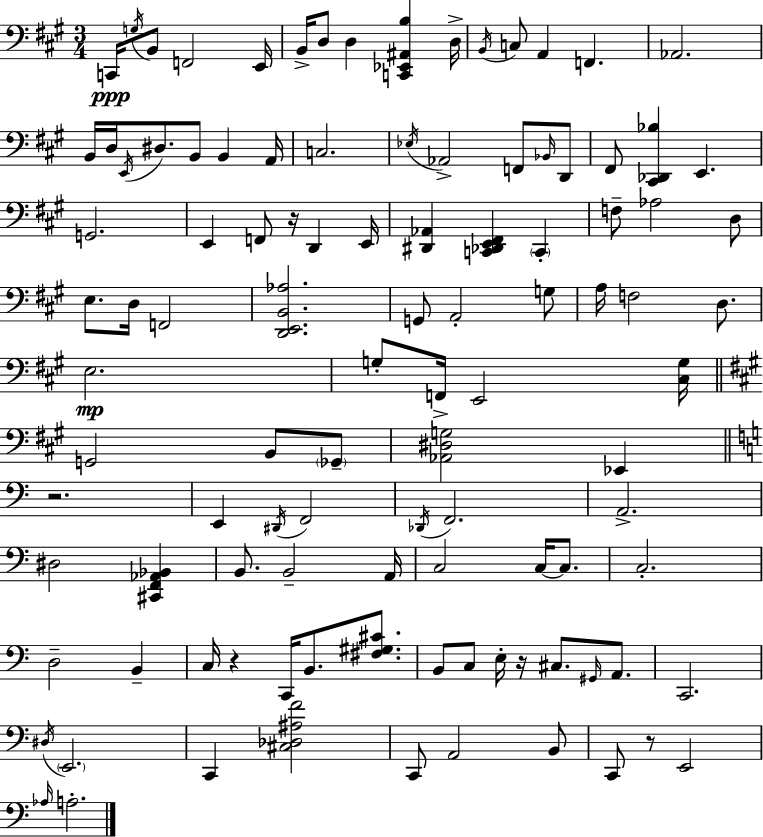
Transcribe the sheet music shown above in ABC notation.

X:1
T:
M:3/4
L:1/8
K:A clef=bass
!ppp!=C,,/2 {/=G,/2} B,, =F,,4 E,,/2 | !accent!B,,/2 D, D,2 [=C,,_E,,^A,,B,]2 !accent!D,/2 | {/B,,/2} =C, A,,2 =F,,3 | _A,,6 |
B,,/2 D,/2 {/E,,/2} ^D,3/2 B,, B,,2 A,,/2 | =C,6 | {/_E,/2} !accent!_A,,4 =F,, {_B,,/2} D,, | F,, [C,,_D,,_B,]2 E,,3 |
=G,,6 | E,,2 =F,, z/2 D,,2 E,,/2 | [^D,,_A,,]2 [=C,,_D,,E,,F,,]2 .=C,,2 | !tenuto!=F, _A,4 D, |
E,3/2 D,/2 =F,,4 | [D,,E,,B,,_A,]6 | =G,, .A,,4 =G, | A,/2 =F,4 D,3/2 |
!mp!E,6 | .=G, !accent!=F,,/2 E,,4 [C,=G,]/2 ||
K:A clef=bass
=G,,4 B,, !tenuto!_G,, | [_A,,^D,=G,]4 _E,,2 ||
K:Am clef=bass
z6 | E,,2 {/^D,,/2} F,,4 | {/_D,,/2} F,,6 | !accent!A,,6 |
^D,4 [^C,,F,,_A,,_B,,]2 | B,,3/2 !tenuto!B,,4 A,,/2 | C,4 C,/2- C,3/2 | .C,6 |
!tenuto!D,4 !tenuto!B,,2 | C,/2 z2 C,,/2 B,,3/2 [^F,^G,^C]3/2 | B,, C, .E,/2 z/2 ^C,3/2 {^G,,/2} A,,3/2 | C,,6 |
{/^D,/2} E,,6 | C,,2 [^C,_D,^A,F]4 | C,, A,,4 B,, | C,, z E,,4 |
{_A,/2} .=A,6 |]